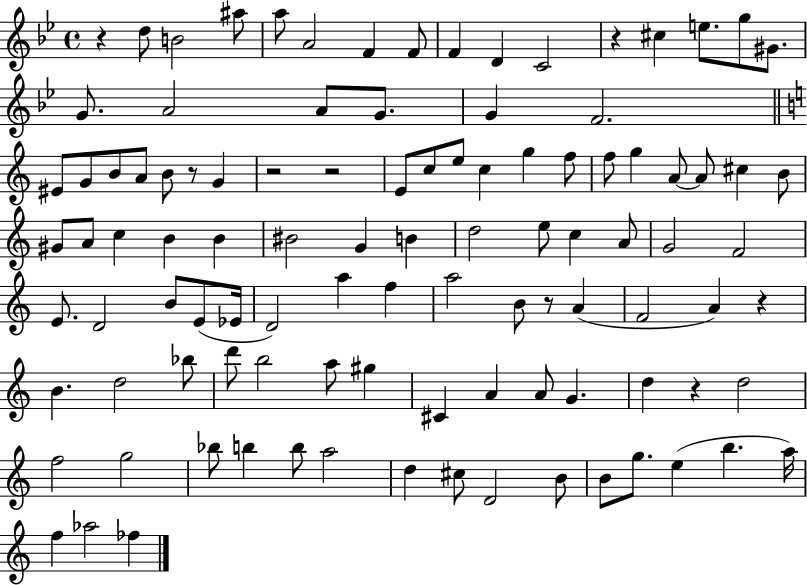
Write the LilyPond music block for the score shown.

{
  \clef treble
  \time 4/4
  \defaultTimeSignature
  \key bes \major
  r4 d''8 b'2 ais''8 | a''8 a'2 f'4 f'8 | f'4 d'4 c'2 | r4 cis''4 e''8. g''8 gis'8. | \break g'8. a'2 a'8 g'8. | g'4 f'2. | \bar "||" \break \key a \minor eis'8 g'8 b'8 a'8 b'8 r8 g'4 | r2 r2 | e'8 c''8 e''8 c''4 g''4 f''8 | f''8 g''4 a'8~ a'8 cis''4 b'8 | \break gis'8 a'8 c''4 b'4 b'4 | bis'2 g'4 b'4 | d''2 e''8 c''4 a'8 | g'2 f'2 | \break e'8. d'2 b'8 e'8( ees'16 | d'2) a''4 f''4 | a''2 b'8 r8 a'4( | f'2 a'4) r4 | \break b'4. d''2 bes''8 | d'''8 b''2 a''8 gis''4 | cis'4 a'4 a'8 g'4. | d''4 r4 d''2 | \break f''2 g''2 | bes''8 b''4 b''8 a''2 | d''4 cis''8 d'2 b'8 | b'8 g''8. e''4( b''4. a''16) | \break f''4 aes''2 fes''4 | \bar "|."
}